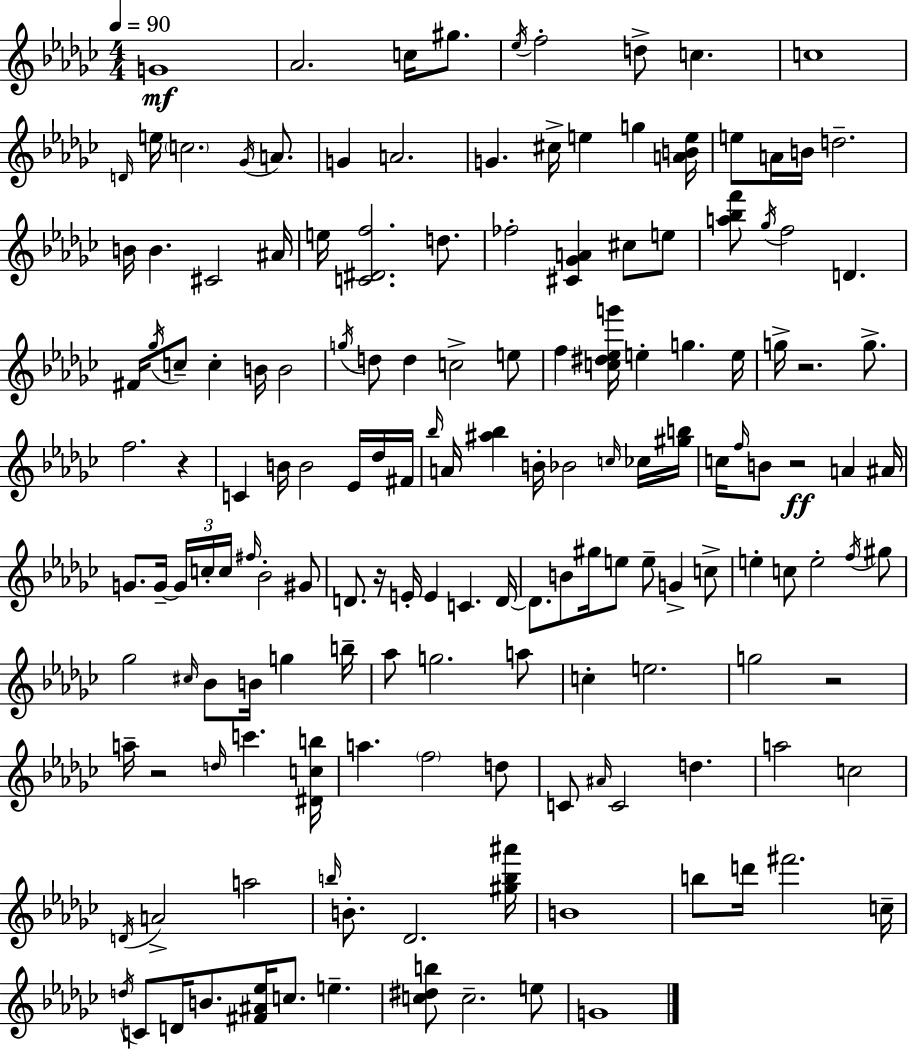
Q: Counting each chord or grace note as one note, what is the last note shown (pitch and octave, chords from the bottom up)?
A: G4